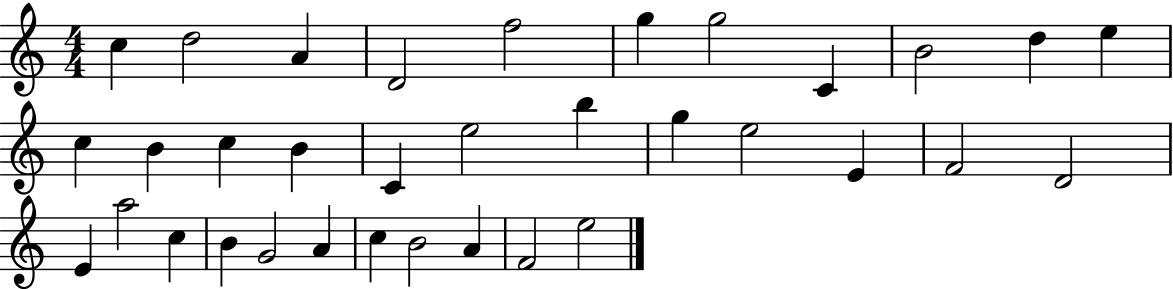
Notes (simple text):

C5/q D5/h A4/q D4/h F5/h G5/q G5/h C4/q B4/h D5/q E5/q C5/q B4/q C5/q B4/q C4/q E5/h B5/q G5/q E5/h E4/q F4/h D4/h E4/q A5/h C5/q B4/q G4/h A4/q C5/q B4/h A4/q F4/h E5/h